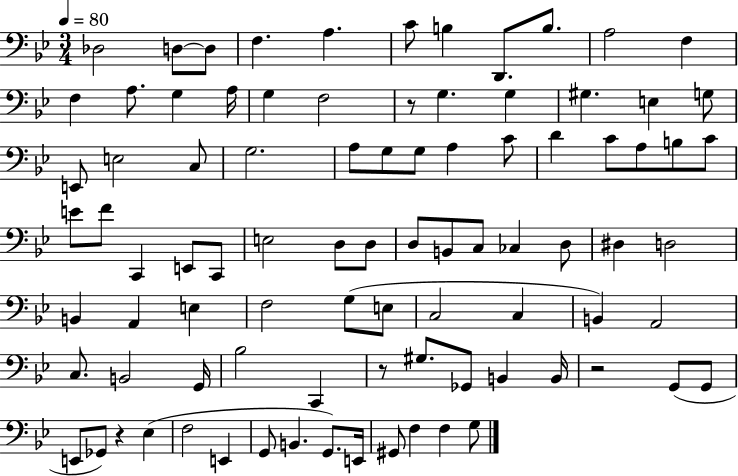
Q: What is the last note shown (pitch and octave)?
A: G3